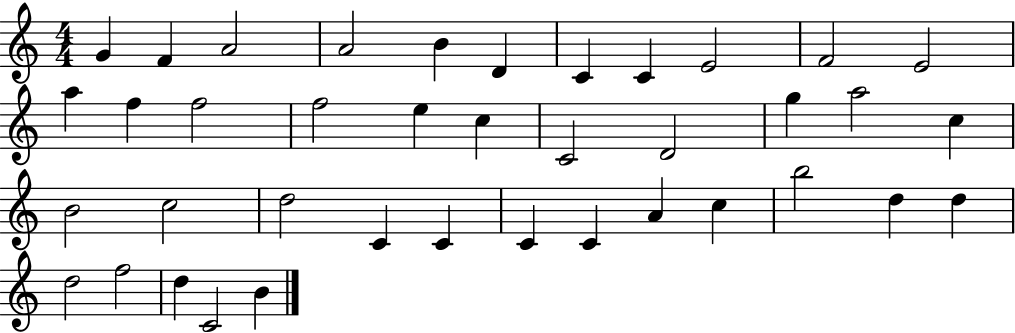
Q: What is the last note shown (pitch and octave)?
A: B4